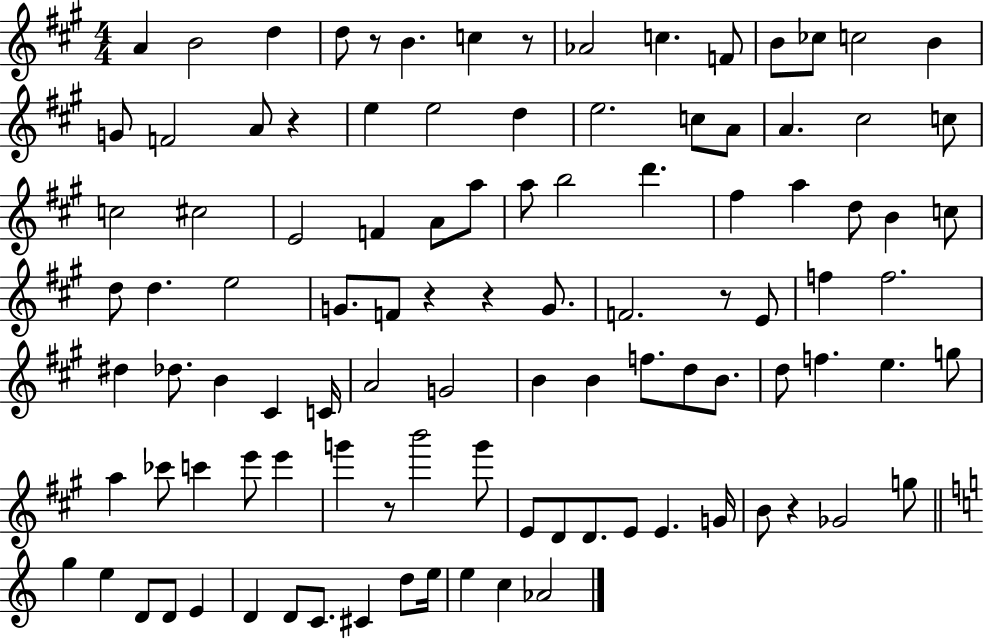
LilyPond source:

{
  \clef treble
  \numericTimeSignature
  \time 4/4
  \key a \major
  a'4 b'2 d''4 | d''8 r8 b'4. c''4 r8 | aes'2 c''4. f'8 | b'8 ces''8 c''2 b'4 | \break g'8 f'2 a'8 r4 | e''4 e''2 d''4 | e''2. c''8 a'8 | a'4. cis''2 c''8 | \break c''2 cis''2 | e'2 f'4 a'8 a''8 | a''8 b''2 d'''4. | fis''4 a''4 d''8 b'4 c''8 | \break d''8 d''4. e''2 | g'8. f'8 r4 r4 g'8. | f'2. r8 e'8 | f''4 f''2. | \break dis''4 des''8. b'4 cis'4 c'16 | a'2 g'2 | b'4 b'4 f''8. d''8 b'8. | d''8 f''4. e''4. g''8 | \break a''4 ces'''8 c'''4 e'''8 e'''4 | g'''4 r8 b'''2 g'''8 | e'8 d'8 d'8. e'8 e'4. g'16 | b'8 r4 ges'2 g''8 | \break \bar "||" \break \key a \minor g''4 e''4 d'8 d'8 e'4 | d'4 d'8 c'8. cis'4 d''8 e''16 | e''4 c''4 aes'2 | \bar "|."
}